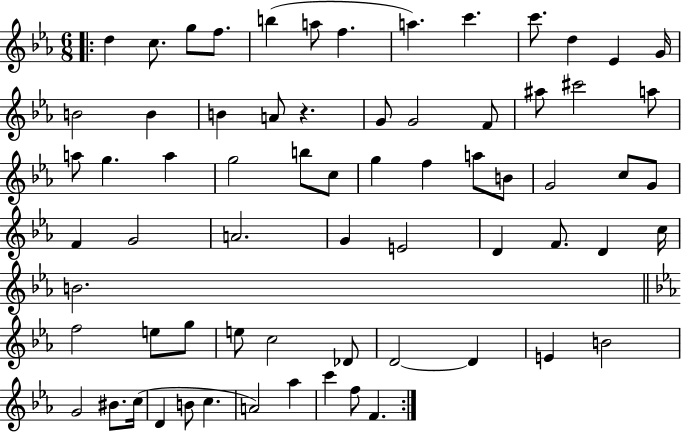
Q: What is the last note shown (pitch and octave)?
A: F4